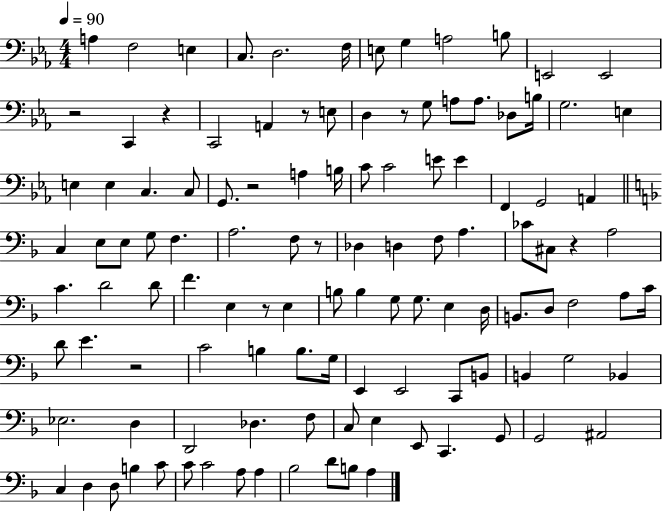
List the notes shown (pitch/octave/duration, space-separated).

A3/q F3/h E3/q C3/e. D3/h. F3/s E3/e G3/q A3/h B3/e E2/h E2/h R/h C2/q R/q C2/h A2/q R/e E3/e D3/q R/e G3/e A3/e A3/e. Db3/e B3/s G3/h. E3/q E3/q E3/q C3/q. C3/e G2/e. R/h A3/q B3/s C4/e C4/h E4/e E4/q F2/q G2/h A2/q C3/q E3/e E3/e G3/e F3/q. A3/h. F3/e R/e Db3/q D3/q F3/e A3/q. Cb4/e C#3/e R/q A3/h C4/q. D4/h D4/e F4/q. E3/q R/e E3/q B3/e B3/q G3/e G3/e. E3/q D3/s B2/e. D3/e F3/h A3/e C4/s D4/e E4/q. R/h C4/h B3/q B3/e. G3/s E2/q E2/h C2/e B2/e B2/q G3/h Bb2/q Eb3/h. D3/q D2/h Db3/q. F3/e C3/e E3/q E2/e C2/q. G2/e G2/h A#2/h C3/q D3/q D3/e B3/q C4/e C4/e C4/h A3/e A3/q Bb3/h D4/e B3/e A3/q